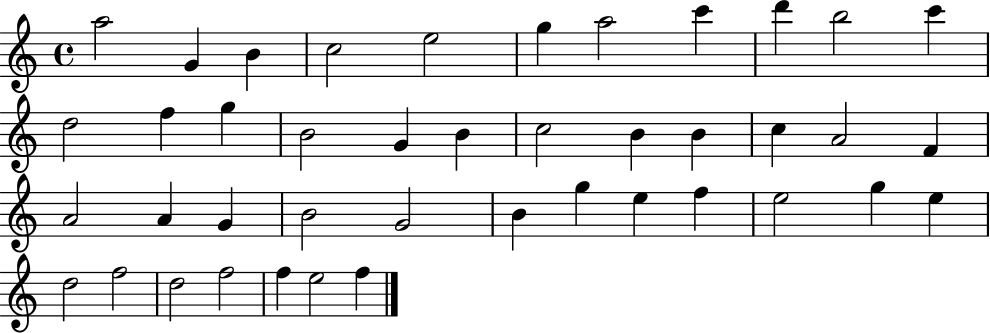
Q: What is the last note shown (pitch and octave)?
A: F5